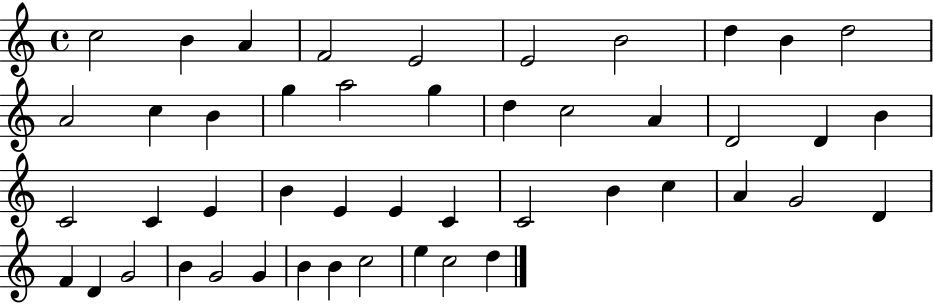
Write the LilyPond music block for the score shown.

{
  \clef treble
  \time 4/4
  \defaultTimeSignature
  \key c \major
  c''2 b'4 a'4 | f'2 e'2 | e'2 b'2 | d''4 b'4 d''2 | \break a'2 c''4 b'4 | g''4 a''2 g''4 | d''4 c''2 a'4 | d'2 d'4 b'4 | \break c'2 c'4 e'4 | b'4 e'4 e'4 c'4 | c'2 b'4 c''4 | a'4 g'2 d'4 | \break f'4 d'4 g'2 | b'4 g'2 g'4 | b'4 b'4 c''2 | e''4 c''2 d''4 | \break \bar "|."
}